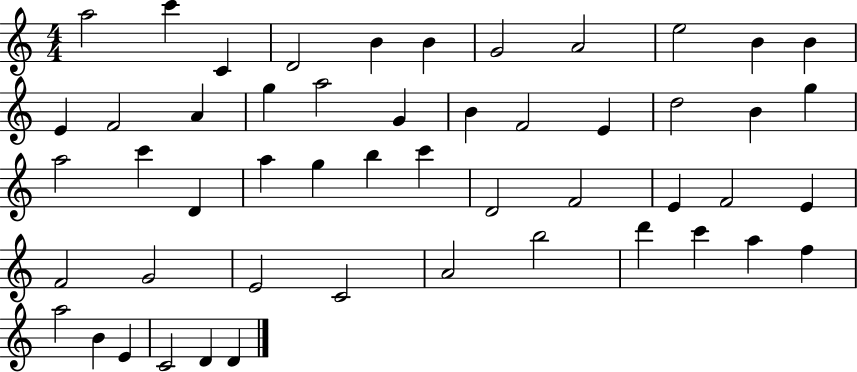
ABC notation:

X:1
T:
M:4/4
L:1/8
K:C
a4 c'2 C2 | D4 B2 B2 | G4 A4 | e4 B2 B2 |
E2 F4 A2 | g2 a4 G2 | B2 F4 E2 | d4 B2 g2 |
a4 c'2 D2 | a2 g2 b2 c'2 | D4 F4 | E2 F4 E2 |
F4 G4 | E4 C4 | A4 b4 | d'2 c'2 a2 f2 |
a4 B2 E2 | C4 D2 D2 |]